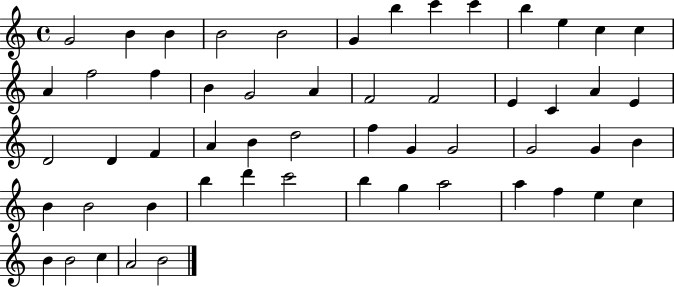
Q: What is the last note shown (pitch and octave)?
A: B4